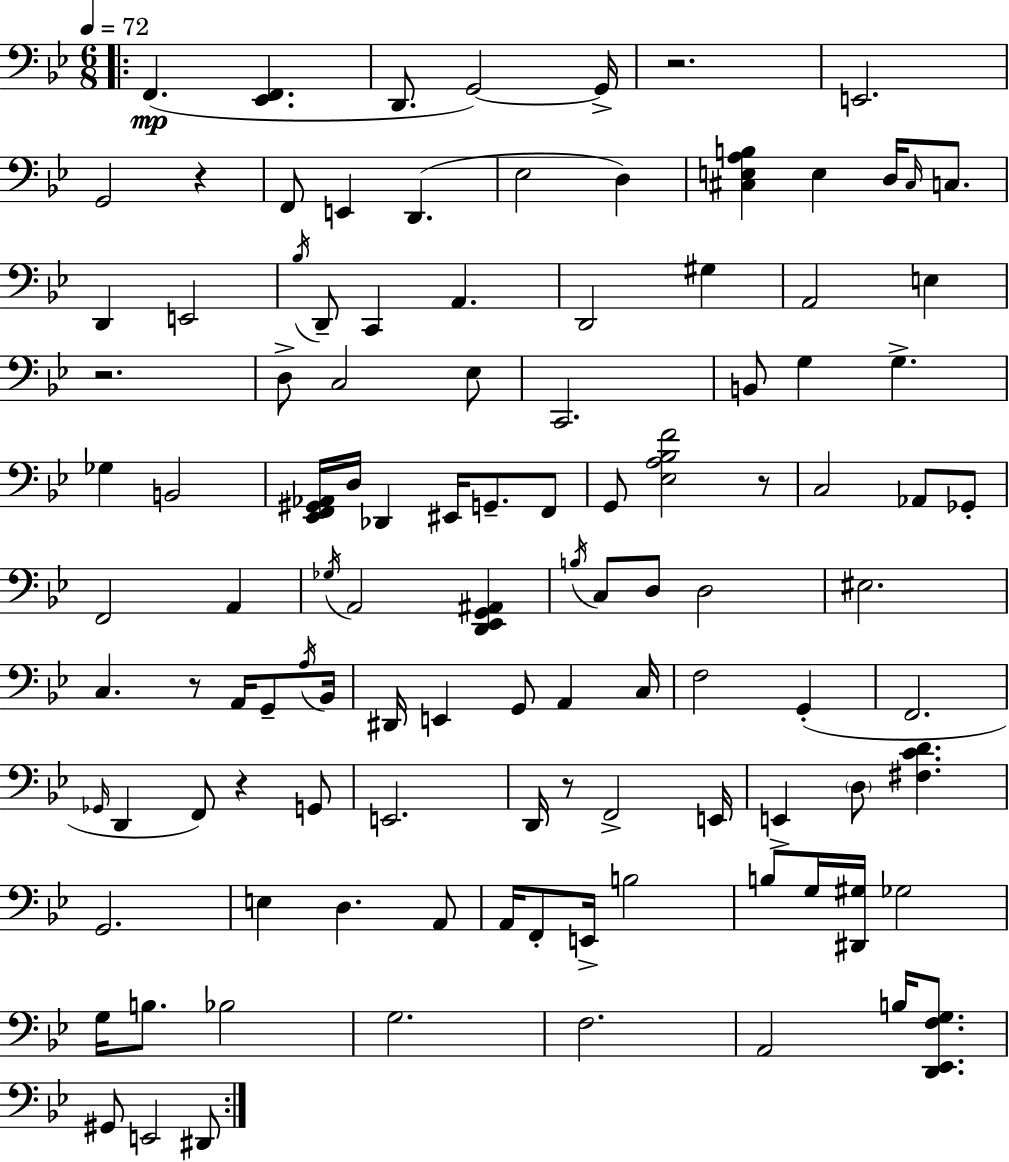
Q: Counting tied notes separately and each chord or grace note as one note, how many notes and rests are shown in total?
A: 111